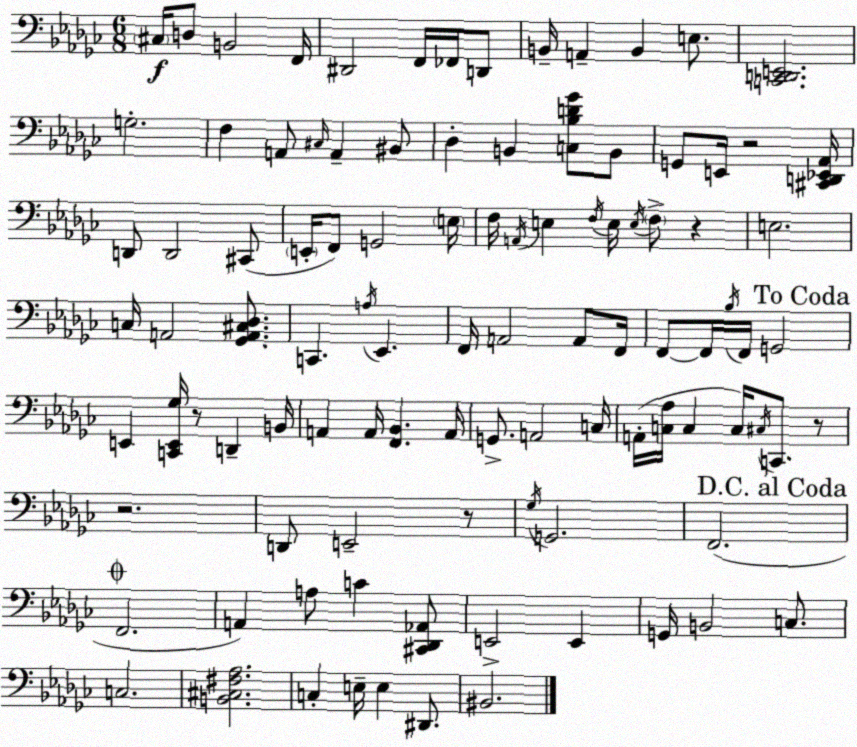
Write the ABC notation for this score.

X:1
T:
M:6/8
L:1/8
K:Ebm clef=bass
!f!^C,/2 =D, =B,,4 F,,/2 | ^D,,4 F,,/2 _F,,/2 =D,, | !tenuto!=B,,/2 !tenuto!=A,,2 =B,,2 =E,3/2 | [=C,,=D,,=E,,]6 |
.=G,6 | F,2 =A,, {^C,/2} !tenuto!=A,,2 ^B,, | .D,2 =B,,2 [=C,_B,=DG] =B,, | =G,, =E,,/2 z4 [^C,,=D,,_E,,A,,]/2 |
=D,, =D,,4 (^C,, | .=E,,/2 F,,) =G,,4 =E,/2 | F,/2 {/=A,,/2} =E,2 {/F,/2} =E,/2 {/=E,/2} !accent!F, z2 | =E,6 |
=C,/2 =A,,4 [G,,=A,,^C,D,]3/2 | =C,,3 {/=A,/2} E,,3 | F,,/2 =A,,4 =A,, F,,/2 | F,,- F,,/2 {/B,/2} F,,/2 =G,,4 "^To Coda"|
=E,,2 [=C,,=E,,G,]/2 z !tenuto!=D,,2 =B,,/2 | =A,,2 =A,,/2 [F,,B,,]3 =A,,/2 | !accent!=G,,3/2 =A,,4 =C,/2 | (.=A,,/2 [=C,_A,]/2 =C,2 =C,/2) {/^C,/2} =C,,3/2 z |
z6 | =D,, !tenuto!=E,,4 z | {/G,/2} =G,,6 | (F,,6 "^D.C. al Coda"|
!coda!F,,6 | =A,,2) =A, =C2 [^C,,D,,_A,,] | !accent!=E,,4 =E,,2 | =G,,/2 =B,,4 =C,3/2 |
=C,6 | [=B,,^C,^F,A,]6 | .=C,2 !tenuto!=E,/2 =E,2 ^D,,3/2 | ^B,,6 |]